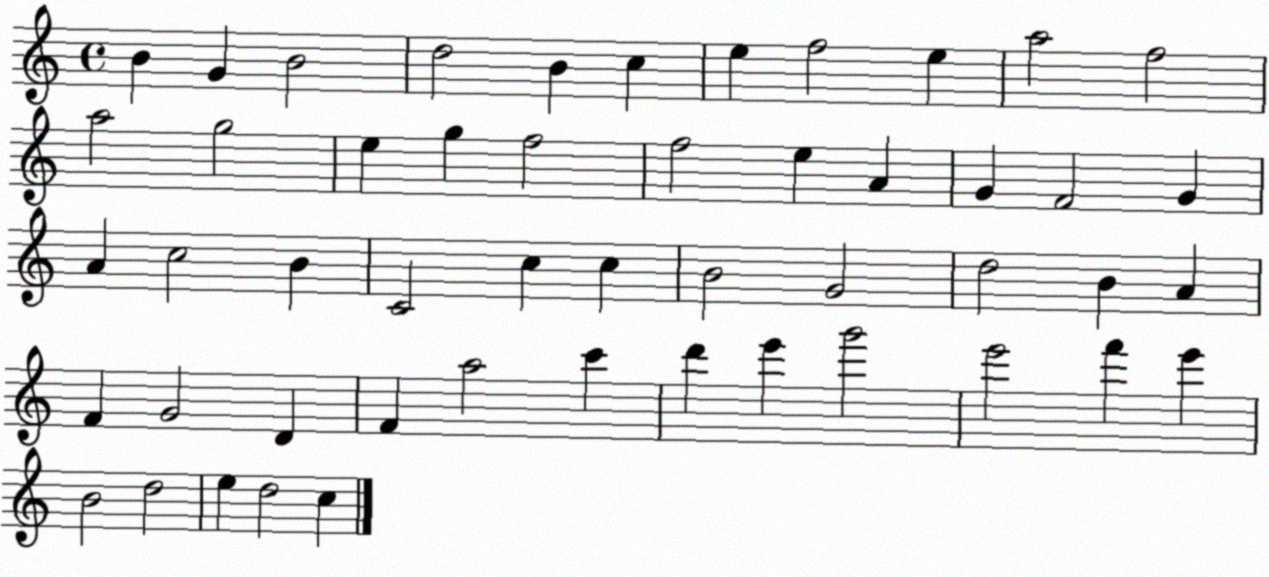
X:1
T:
M:C
L:1/8
K:C
B2 G2 B4 | d4 B2 c2 | e2 f4 e2 | a4 f4 |
a4 g4 | e2 g2 f4 | f4 e2 A2 | G2 F4 G2 |
A2 c4 B2 | C4 c2 c2 | B4 G4 | d4 B2 A2 |
F2 G4 D2 | F2 a4 c'2 | d'2 e'2 g'4 | e'4 f'2 e'2 |
B4 d4 | e2 d4 c2 |]